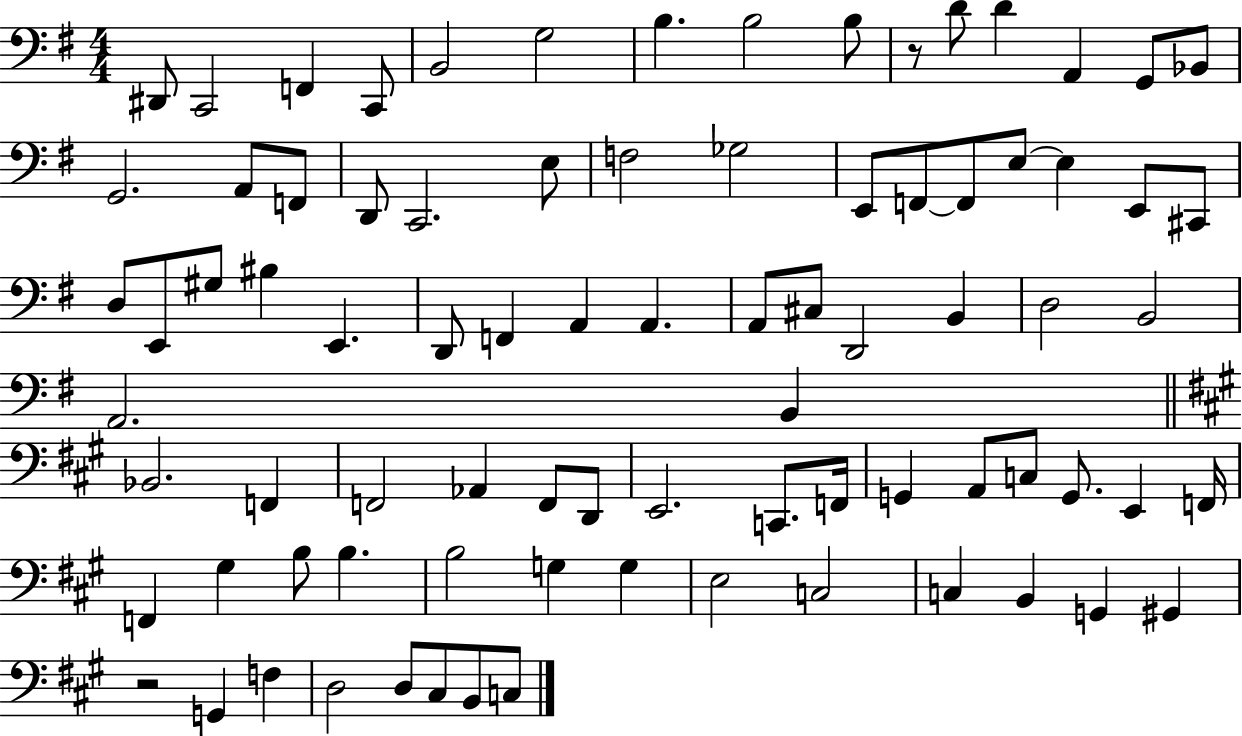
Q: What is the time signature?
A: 4/4